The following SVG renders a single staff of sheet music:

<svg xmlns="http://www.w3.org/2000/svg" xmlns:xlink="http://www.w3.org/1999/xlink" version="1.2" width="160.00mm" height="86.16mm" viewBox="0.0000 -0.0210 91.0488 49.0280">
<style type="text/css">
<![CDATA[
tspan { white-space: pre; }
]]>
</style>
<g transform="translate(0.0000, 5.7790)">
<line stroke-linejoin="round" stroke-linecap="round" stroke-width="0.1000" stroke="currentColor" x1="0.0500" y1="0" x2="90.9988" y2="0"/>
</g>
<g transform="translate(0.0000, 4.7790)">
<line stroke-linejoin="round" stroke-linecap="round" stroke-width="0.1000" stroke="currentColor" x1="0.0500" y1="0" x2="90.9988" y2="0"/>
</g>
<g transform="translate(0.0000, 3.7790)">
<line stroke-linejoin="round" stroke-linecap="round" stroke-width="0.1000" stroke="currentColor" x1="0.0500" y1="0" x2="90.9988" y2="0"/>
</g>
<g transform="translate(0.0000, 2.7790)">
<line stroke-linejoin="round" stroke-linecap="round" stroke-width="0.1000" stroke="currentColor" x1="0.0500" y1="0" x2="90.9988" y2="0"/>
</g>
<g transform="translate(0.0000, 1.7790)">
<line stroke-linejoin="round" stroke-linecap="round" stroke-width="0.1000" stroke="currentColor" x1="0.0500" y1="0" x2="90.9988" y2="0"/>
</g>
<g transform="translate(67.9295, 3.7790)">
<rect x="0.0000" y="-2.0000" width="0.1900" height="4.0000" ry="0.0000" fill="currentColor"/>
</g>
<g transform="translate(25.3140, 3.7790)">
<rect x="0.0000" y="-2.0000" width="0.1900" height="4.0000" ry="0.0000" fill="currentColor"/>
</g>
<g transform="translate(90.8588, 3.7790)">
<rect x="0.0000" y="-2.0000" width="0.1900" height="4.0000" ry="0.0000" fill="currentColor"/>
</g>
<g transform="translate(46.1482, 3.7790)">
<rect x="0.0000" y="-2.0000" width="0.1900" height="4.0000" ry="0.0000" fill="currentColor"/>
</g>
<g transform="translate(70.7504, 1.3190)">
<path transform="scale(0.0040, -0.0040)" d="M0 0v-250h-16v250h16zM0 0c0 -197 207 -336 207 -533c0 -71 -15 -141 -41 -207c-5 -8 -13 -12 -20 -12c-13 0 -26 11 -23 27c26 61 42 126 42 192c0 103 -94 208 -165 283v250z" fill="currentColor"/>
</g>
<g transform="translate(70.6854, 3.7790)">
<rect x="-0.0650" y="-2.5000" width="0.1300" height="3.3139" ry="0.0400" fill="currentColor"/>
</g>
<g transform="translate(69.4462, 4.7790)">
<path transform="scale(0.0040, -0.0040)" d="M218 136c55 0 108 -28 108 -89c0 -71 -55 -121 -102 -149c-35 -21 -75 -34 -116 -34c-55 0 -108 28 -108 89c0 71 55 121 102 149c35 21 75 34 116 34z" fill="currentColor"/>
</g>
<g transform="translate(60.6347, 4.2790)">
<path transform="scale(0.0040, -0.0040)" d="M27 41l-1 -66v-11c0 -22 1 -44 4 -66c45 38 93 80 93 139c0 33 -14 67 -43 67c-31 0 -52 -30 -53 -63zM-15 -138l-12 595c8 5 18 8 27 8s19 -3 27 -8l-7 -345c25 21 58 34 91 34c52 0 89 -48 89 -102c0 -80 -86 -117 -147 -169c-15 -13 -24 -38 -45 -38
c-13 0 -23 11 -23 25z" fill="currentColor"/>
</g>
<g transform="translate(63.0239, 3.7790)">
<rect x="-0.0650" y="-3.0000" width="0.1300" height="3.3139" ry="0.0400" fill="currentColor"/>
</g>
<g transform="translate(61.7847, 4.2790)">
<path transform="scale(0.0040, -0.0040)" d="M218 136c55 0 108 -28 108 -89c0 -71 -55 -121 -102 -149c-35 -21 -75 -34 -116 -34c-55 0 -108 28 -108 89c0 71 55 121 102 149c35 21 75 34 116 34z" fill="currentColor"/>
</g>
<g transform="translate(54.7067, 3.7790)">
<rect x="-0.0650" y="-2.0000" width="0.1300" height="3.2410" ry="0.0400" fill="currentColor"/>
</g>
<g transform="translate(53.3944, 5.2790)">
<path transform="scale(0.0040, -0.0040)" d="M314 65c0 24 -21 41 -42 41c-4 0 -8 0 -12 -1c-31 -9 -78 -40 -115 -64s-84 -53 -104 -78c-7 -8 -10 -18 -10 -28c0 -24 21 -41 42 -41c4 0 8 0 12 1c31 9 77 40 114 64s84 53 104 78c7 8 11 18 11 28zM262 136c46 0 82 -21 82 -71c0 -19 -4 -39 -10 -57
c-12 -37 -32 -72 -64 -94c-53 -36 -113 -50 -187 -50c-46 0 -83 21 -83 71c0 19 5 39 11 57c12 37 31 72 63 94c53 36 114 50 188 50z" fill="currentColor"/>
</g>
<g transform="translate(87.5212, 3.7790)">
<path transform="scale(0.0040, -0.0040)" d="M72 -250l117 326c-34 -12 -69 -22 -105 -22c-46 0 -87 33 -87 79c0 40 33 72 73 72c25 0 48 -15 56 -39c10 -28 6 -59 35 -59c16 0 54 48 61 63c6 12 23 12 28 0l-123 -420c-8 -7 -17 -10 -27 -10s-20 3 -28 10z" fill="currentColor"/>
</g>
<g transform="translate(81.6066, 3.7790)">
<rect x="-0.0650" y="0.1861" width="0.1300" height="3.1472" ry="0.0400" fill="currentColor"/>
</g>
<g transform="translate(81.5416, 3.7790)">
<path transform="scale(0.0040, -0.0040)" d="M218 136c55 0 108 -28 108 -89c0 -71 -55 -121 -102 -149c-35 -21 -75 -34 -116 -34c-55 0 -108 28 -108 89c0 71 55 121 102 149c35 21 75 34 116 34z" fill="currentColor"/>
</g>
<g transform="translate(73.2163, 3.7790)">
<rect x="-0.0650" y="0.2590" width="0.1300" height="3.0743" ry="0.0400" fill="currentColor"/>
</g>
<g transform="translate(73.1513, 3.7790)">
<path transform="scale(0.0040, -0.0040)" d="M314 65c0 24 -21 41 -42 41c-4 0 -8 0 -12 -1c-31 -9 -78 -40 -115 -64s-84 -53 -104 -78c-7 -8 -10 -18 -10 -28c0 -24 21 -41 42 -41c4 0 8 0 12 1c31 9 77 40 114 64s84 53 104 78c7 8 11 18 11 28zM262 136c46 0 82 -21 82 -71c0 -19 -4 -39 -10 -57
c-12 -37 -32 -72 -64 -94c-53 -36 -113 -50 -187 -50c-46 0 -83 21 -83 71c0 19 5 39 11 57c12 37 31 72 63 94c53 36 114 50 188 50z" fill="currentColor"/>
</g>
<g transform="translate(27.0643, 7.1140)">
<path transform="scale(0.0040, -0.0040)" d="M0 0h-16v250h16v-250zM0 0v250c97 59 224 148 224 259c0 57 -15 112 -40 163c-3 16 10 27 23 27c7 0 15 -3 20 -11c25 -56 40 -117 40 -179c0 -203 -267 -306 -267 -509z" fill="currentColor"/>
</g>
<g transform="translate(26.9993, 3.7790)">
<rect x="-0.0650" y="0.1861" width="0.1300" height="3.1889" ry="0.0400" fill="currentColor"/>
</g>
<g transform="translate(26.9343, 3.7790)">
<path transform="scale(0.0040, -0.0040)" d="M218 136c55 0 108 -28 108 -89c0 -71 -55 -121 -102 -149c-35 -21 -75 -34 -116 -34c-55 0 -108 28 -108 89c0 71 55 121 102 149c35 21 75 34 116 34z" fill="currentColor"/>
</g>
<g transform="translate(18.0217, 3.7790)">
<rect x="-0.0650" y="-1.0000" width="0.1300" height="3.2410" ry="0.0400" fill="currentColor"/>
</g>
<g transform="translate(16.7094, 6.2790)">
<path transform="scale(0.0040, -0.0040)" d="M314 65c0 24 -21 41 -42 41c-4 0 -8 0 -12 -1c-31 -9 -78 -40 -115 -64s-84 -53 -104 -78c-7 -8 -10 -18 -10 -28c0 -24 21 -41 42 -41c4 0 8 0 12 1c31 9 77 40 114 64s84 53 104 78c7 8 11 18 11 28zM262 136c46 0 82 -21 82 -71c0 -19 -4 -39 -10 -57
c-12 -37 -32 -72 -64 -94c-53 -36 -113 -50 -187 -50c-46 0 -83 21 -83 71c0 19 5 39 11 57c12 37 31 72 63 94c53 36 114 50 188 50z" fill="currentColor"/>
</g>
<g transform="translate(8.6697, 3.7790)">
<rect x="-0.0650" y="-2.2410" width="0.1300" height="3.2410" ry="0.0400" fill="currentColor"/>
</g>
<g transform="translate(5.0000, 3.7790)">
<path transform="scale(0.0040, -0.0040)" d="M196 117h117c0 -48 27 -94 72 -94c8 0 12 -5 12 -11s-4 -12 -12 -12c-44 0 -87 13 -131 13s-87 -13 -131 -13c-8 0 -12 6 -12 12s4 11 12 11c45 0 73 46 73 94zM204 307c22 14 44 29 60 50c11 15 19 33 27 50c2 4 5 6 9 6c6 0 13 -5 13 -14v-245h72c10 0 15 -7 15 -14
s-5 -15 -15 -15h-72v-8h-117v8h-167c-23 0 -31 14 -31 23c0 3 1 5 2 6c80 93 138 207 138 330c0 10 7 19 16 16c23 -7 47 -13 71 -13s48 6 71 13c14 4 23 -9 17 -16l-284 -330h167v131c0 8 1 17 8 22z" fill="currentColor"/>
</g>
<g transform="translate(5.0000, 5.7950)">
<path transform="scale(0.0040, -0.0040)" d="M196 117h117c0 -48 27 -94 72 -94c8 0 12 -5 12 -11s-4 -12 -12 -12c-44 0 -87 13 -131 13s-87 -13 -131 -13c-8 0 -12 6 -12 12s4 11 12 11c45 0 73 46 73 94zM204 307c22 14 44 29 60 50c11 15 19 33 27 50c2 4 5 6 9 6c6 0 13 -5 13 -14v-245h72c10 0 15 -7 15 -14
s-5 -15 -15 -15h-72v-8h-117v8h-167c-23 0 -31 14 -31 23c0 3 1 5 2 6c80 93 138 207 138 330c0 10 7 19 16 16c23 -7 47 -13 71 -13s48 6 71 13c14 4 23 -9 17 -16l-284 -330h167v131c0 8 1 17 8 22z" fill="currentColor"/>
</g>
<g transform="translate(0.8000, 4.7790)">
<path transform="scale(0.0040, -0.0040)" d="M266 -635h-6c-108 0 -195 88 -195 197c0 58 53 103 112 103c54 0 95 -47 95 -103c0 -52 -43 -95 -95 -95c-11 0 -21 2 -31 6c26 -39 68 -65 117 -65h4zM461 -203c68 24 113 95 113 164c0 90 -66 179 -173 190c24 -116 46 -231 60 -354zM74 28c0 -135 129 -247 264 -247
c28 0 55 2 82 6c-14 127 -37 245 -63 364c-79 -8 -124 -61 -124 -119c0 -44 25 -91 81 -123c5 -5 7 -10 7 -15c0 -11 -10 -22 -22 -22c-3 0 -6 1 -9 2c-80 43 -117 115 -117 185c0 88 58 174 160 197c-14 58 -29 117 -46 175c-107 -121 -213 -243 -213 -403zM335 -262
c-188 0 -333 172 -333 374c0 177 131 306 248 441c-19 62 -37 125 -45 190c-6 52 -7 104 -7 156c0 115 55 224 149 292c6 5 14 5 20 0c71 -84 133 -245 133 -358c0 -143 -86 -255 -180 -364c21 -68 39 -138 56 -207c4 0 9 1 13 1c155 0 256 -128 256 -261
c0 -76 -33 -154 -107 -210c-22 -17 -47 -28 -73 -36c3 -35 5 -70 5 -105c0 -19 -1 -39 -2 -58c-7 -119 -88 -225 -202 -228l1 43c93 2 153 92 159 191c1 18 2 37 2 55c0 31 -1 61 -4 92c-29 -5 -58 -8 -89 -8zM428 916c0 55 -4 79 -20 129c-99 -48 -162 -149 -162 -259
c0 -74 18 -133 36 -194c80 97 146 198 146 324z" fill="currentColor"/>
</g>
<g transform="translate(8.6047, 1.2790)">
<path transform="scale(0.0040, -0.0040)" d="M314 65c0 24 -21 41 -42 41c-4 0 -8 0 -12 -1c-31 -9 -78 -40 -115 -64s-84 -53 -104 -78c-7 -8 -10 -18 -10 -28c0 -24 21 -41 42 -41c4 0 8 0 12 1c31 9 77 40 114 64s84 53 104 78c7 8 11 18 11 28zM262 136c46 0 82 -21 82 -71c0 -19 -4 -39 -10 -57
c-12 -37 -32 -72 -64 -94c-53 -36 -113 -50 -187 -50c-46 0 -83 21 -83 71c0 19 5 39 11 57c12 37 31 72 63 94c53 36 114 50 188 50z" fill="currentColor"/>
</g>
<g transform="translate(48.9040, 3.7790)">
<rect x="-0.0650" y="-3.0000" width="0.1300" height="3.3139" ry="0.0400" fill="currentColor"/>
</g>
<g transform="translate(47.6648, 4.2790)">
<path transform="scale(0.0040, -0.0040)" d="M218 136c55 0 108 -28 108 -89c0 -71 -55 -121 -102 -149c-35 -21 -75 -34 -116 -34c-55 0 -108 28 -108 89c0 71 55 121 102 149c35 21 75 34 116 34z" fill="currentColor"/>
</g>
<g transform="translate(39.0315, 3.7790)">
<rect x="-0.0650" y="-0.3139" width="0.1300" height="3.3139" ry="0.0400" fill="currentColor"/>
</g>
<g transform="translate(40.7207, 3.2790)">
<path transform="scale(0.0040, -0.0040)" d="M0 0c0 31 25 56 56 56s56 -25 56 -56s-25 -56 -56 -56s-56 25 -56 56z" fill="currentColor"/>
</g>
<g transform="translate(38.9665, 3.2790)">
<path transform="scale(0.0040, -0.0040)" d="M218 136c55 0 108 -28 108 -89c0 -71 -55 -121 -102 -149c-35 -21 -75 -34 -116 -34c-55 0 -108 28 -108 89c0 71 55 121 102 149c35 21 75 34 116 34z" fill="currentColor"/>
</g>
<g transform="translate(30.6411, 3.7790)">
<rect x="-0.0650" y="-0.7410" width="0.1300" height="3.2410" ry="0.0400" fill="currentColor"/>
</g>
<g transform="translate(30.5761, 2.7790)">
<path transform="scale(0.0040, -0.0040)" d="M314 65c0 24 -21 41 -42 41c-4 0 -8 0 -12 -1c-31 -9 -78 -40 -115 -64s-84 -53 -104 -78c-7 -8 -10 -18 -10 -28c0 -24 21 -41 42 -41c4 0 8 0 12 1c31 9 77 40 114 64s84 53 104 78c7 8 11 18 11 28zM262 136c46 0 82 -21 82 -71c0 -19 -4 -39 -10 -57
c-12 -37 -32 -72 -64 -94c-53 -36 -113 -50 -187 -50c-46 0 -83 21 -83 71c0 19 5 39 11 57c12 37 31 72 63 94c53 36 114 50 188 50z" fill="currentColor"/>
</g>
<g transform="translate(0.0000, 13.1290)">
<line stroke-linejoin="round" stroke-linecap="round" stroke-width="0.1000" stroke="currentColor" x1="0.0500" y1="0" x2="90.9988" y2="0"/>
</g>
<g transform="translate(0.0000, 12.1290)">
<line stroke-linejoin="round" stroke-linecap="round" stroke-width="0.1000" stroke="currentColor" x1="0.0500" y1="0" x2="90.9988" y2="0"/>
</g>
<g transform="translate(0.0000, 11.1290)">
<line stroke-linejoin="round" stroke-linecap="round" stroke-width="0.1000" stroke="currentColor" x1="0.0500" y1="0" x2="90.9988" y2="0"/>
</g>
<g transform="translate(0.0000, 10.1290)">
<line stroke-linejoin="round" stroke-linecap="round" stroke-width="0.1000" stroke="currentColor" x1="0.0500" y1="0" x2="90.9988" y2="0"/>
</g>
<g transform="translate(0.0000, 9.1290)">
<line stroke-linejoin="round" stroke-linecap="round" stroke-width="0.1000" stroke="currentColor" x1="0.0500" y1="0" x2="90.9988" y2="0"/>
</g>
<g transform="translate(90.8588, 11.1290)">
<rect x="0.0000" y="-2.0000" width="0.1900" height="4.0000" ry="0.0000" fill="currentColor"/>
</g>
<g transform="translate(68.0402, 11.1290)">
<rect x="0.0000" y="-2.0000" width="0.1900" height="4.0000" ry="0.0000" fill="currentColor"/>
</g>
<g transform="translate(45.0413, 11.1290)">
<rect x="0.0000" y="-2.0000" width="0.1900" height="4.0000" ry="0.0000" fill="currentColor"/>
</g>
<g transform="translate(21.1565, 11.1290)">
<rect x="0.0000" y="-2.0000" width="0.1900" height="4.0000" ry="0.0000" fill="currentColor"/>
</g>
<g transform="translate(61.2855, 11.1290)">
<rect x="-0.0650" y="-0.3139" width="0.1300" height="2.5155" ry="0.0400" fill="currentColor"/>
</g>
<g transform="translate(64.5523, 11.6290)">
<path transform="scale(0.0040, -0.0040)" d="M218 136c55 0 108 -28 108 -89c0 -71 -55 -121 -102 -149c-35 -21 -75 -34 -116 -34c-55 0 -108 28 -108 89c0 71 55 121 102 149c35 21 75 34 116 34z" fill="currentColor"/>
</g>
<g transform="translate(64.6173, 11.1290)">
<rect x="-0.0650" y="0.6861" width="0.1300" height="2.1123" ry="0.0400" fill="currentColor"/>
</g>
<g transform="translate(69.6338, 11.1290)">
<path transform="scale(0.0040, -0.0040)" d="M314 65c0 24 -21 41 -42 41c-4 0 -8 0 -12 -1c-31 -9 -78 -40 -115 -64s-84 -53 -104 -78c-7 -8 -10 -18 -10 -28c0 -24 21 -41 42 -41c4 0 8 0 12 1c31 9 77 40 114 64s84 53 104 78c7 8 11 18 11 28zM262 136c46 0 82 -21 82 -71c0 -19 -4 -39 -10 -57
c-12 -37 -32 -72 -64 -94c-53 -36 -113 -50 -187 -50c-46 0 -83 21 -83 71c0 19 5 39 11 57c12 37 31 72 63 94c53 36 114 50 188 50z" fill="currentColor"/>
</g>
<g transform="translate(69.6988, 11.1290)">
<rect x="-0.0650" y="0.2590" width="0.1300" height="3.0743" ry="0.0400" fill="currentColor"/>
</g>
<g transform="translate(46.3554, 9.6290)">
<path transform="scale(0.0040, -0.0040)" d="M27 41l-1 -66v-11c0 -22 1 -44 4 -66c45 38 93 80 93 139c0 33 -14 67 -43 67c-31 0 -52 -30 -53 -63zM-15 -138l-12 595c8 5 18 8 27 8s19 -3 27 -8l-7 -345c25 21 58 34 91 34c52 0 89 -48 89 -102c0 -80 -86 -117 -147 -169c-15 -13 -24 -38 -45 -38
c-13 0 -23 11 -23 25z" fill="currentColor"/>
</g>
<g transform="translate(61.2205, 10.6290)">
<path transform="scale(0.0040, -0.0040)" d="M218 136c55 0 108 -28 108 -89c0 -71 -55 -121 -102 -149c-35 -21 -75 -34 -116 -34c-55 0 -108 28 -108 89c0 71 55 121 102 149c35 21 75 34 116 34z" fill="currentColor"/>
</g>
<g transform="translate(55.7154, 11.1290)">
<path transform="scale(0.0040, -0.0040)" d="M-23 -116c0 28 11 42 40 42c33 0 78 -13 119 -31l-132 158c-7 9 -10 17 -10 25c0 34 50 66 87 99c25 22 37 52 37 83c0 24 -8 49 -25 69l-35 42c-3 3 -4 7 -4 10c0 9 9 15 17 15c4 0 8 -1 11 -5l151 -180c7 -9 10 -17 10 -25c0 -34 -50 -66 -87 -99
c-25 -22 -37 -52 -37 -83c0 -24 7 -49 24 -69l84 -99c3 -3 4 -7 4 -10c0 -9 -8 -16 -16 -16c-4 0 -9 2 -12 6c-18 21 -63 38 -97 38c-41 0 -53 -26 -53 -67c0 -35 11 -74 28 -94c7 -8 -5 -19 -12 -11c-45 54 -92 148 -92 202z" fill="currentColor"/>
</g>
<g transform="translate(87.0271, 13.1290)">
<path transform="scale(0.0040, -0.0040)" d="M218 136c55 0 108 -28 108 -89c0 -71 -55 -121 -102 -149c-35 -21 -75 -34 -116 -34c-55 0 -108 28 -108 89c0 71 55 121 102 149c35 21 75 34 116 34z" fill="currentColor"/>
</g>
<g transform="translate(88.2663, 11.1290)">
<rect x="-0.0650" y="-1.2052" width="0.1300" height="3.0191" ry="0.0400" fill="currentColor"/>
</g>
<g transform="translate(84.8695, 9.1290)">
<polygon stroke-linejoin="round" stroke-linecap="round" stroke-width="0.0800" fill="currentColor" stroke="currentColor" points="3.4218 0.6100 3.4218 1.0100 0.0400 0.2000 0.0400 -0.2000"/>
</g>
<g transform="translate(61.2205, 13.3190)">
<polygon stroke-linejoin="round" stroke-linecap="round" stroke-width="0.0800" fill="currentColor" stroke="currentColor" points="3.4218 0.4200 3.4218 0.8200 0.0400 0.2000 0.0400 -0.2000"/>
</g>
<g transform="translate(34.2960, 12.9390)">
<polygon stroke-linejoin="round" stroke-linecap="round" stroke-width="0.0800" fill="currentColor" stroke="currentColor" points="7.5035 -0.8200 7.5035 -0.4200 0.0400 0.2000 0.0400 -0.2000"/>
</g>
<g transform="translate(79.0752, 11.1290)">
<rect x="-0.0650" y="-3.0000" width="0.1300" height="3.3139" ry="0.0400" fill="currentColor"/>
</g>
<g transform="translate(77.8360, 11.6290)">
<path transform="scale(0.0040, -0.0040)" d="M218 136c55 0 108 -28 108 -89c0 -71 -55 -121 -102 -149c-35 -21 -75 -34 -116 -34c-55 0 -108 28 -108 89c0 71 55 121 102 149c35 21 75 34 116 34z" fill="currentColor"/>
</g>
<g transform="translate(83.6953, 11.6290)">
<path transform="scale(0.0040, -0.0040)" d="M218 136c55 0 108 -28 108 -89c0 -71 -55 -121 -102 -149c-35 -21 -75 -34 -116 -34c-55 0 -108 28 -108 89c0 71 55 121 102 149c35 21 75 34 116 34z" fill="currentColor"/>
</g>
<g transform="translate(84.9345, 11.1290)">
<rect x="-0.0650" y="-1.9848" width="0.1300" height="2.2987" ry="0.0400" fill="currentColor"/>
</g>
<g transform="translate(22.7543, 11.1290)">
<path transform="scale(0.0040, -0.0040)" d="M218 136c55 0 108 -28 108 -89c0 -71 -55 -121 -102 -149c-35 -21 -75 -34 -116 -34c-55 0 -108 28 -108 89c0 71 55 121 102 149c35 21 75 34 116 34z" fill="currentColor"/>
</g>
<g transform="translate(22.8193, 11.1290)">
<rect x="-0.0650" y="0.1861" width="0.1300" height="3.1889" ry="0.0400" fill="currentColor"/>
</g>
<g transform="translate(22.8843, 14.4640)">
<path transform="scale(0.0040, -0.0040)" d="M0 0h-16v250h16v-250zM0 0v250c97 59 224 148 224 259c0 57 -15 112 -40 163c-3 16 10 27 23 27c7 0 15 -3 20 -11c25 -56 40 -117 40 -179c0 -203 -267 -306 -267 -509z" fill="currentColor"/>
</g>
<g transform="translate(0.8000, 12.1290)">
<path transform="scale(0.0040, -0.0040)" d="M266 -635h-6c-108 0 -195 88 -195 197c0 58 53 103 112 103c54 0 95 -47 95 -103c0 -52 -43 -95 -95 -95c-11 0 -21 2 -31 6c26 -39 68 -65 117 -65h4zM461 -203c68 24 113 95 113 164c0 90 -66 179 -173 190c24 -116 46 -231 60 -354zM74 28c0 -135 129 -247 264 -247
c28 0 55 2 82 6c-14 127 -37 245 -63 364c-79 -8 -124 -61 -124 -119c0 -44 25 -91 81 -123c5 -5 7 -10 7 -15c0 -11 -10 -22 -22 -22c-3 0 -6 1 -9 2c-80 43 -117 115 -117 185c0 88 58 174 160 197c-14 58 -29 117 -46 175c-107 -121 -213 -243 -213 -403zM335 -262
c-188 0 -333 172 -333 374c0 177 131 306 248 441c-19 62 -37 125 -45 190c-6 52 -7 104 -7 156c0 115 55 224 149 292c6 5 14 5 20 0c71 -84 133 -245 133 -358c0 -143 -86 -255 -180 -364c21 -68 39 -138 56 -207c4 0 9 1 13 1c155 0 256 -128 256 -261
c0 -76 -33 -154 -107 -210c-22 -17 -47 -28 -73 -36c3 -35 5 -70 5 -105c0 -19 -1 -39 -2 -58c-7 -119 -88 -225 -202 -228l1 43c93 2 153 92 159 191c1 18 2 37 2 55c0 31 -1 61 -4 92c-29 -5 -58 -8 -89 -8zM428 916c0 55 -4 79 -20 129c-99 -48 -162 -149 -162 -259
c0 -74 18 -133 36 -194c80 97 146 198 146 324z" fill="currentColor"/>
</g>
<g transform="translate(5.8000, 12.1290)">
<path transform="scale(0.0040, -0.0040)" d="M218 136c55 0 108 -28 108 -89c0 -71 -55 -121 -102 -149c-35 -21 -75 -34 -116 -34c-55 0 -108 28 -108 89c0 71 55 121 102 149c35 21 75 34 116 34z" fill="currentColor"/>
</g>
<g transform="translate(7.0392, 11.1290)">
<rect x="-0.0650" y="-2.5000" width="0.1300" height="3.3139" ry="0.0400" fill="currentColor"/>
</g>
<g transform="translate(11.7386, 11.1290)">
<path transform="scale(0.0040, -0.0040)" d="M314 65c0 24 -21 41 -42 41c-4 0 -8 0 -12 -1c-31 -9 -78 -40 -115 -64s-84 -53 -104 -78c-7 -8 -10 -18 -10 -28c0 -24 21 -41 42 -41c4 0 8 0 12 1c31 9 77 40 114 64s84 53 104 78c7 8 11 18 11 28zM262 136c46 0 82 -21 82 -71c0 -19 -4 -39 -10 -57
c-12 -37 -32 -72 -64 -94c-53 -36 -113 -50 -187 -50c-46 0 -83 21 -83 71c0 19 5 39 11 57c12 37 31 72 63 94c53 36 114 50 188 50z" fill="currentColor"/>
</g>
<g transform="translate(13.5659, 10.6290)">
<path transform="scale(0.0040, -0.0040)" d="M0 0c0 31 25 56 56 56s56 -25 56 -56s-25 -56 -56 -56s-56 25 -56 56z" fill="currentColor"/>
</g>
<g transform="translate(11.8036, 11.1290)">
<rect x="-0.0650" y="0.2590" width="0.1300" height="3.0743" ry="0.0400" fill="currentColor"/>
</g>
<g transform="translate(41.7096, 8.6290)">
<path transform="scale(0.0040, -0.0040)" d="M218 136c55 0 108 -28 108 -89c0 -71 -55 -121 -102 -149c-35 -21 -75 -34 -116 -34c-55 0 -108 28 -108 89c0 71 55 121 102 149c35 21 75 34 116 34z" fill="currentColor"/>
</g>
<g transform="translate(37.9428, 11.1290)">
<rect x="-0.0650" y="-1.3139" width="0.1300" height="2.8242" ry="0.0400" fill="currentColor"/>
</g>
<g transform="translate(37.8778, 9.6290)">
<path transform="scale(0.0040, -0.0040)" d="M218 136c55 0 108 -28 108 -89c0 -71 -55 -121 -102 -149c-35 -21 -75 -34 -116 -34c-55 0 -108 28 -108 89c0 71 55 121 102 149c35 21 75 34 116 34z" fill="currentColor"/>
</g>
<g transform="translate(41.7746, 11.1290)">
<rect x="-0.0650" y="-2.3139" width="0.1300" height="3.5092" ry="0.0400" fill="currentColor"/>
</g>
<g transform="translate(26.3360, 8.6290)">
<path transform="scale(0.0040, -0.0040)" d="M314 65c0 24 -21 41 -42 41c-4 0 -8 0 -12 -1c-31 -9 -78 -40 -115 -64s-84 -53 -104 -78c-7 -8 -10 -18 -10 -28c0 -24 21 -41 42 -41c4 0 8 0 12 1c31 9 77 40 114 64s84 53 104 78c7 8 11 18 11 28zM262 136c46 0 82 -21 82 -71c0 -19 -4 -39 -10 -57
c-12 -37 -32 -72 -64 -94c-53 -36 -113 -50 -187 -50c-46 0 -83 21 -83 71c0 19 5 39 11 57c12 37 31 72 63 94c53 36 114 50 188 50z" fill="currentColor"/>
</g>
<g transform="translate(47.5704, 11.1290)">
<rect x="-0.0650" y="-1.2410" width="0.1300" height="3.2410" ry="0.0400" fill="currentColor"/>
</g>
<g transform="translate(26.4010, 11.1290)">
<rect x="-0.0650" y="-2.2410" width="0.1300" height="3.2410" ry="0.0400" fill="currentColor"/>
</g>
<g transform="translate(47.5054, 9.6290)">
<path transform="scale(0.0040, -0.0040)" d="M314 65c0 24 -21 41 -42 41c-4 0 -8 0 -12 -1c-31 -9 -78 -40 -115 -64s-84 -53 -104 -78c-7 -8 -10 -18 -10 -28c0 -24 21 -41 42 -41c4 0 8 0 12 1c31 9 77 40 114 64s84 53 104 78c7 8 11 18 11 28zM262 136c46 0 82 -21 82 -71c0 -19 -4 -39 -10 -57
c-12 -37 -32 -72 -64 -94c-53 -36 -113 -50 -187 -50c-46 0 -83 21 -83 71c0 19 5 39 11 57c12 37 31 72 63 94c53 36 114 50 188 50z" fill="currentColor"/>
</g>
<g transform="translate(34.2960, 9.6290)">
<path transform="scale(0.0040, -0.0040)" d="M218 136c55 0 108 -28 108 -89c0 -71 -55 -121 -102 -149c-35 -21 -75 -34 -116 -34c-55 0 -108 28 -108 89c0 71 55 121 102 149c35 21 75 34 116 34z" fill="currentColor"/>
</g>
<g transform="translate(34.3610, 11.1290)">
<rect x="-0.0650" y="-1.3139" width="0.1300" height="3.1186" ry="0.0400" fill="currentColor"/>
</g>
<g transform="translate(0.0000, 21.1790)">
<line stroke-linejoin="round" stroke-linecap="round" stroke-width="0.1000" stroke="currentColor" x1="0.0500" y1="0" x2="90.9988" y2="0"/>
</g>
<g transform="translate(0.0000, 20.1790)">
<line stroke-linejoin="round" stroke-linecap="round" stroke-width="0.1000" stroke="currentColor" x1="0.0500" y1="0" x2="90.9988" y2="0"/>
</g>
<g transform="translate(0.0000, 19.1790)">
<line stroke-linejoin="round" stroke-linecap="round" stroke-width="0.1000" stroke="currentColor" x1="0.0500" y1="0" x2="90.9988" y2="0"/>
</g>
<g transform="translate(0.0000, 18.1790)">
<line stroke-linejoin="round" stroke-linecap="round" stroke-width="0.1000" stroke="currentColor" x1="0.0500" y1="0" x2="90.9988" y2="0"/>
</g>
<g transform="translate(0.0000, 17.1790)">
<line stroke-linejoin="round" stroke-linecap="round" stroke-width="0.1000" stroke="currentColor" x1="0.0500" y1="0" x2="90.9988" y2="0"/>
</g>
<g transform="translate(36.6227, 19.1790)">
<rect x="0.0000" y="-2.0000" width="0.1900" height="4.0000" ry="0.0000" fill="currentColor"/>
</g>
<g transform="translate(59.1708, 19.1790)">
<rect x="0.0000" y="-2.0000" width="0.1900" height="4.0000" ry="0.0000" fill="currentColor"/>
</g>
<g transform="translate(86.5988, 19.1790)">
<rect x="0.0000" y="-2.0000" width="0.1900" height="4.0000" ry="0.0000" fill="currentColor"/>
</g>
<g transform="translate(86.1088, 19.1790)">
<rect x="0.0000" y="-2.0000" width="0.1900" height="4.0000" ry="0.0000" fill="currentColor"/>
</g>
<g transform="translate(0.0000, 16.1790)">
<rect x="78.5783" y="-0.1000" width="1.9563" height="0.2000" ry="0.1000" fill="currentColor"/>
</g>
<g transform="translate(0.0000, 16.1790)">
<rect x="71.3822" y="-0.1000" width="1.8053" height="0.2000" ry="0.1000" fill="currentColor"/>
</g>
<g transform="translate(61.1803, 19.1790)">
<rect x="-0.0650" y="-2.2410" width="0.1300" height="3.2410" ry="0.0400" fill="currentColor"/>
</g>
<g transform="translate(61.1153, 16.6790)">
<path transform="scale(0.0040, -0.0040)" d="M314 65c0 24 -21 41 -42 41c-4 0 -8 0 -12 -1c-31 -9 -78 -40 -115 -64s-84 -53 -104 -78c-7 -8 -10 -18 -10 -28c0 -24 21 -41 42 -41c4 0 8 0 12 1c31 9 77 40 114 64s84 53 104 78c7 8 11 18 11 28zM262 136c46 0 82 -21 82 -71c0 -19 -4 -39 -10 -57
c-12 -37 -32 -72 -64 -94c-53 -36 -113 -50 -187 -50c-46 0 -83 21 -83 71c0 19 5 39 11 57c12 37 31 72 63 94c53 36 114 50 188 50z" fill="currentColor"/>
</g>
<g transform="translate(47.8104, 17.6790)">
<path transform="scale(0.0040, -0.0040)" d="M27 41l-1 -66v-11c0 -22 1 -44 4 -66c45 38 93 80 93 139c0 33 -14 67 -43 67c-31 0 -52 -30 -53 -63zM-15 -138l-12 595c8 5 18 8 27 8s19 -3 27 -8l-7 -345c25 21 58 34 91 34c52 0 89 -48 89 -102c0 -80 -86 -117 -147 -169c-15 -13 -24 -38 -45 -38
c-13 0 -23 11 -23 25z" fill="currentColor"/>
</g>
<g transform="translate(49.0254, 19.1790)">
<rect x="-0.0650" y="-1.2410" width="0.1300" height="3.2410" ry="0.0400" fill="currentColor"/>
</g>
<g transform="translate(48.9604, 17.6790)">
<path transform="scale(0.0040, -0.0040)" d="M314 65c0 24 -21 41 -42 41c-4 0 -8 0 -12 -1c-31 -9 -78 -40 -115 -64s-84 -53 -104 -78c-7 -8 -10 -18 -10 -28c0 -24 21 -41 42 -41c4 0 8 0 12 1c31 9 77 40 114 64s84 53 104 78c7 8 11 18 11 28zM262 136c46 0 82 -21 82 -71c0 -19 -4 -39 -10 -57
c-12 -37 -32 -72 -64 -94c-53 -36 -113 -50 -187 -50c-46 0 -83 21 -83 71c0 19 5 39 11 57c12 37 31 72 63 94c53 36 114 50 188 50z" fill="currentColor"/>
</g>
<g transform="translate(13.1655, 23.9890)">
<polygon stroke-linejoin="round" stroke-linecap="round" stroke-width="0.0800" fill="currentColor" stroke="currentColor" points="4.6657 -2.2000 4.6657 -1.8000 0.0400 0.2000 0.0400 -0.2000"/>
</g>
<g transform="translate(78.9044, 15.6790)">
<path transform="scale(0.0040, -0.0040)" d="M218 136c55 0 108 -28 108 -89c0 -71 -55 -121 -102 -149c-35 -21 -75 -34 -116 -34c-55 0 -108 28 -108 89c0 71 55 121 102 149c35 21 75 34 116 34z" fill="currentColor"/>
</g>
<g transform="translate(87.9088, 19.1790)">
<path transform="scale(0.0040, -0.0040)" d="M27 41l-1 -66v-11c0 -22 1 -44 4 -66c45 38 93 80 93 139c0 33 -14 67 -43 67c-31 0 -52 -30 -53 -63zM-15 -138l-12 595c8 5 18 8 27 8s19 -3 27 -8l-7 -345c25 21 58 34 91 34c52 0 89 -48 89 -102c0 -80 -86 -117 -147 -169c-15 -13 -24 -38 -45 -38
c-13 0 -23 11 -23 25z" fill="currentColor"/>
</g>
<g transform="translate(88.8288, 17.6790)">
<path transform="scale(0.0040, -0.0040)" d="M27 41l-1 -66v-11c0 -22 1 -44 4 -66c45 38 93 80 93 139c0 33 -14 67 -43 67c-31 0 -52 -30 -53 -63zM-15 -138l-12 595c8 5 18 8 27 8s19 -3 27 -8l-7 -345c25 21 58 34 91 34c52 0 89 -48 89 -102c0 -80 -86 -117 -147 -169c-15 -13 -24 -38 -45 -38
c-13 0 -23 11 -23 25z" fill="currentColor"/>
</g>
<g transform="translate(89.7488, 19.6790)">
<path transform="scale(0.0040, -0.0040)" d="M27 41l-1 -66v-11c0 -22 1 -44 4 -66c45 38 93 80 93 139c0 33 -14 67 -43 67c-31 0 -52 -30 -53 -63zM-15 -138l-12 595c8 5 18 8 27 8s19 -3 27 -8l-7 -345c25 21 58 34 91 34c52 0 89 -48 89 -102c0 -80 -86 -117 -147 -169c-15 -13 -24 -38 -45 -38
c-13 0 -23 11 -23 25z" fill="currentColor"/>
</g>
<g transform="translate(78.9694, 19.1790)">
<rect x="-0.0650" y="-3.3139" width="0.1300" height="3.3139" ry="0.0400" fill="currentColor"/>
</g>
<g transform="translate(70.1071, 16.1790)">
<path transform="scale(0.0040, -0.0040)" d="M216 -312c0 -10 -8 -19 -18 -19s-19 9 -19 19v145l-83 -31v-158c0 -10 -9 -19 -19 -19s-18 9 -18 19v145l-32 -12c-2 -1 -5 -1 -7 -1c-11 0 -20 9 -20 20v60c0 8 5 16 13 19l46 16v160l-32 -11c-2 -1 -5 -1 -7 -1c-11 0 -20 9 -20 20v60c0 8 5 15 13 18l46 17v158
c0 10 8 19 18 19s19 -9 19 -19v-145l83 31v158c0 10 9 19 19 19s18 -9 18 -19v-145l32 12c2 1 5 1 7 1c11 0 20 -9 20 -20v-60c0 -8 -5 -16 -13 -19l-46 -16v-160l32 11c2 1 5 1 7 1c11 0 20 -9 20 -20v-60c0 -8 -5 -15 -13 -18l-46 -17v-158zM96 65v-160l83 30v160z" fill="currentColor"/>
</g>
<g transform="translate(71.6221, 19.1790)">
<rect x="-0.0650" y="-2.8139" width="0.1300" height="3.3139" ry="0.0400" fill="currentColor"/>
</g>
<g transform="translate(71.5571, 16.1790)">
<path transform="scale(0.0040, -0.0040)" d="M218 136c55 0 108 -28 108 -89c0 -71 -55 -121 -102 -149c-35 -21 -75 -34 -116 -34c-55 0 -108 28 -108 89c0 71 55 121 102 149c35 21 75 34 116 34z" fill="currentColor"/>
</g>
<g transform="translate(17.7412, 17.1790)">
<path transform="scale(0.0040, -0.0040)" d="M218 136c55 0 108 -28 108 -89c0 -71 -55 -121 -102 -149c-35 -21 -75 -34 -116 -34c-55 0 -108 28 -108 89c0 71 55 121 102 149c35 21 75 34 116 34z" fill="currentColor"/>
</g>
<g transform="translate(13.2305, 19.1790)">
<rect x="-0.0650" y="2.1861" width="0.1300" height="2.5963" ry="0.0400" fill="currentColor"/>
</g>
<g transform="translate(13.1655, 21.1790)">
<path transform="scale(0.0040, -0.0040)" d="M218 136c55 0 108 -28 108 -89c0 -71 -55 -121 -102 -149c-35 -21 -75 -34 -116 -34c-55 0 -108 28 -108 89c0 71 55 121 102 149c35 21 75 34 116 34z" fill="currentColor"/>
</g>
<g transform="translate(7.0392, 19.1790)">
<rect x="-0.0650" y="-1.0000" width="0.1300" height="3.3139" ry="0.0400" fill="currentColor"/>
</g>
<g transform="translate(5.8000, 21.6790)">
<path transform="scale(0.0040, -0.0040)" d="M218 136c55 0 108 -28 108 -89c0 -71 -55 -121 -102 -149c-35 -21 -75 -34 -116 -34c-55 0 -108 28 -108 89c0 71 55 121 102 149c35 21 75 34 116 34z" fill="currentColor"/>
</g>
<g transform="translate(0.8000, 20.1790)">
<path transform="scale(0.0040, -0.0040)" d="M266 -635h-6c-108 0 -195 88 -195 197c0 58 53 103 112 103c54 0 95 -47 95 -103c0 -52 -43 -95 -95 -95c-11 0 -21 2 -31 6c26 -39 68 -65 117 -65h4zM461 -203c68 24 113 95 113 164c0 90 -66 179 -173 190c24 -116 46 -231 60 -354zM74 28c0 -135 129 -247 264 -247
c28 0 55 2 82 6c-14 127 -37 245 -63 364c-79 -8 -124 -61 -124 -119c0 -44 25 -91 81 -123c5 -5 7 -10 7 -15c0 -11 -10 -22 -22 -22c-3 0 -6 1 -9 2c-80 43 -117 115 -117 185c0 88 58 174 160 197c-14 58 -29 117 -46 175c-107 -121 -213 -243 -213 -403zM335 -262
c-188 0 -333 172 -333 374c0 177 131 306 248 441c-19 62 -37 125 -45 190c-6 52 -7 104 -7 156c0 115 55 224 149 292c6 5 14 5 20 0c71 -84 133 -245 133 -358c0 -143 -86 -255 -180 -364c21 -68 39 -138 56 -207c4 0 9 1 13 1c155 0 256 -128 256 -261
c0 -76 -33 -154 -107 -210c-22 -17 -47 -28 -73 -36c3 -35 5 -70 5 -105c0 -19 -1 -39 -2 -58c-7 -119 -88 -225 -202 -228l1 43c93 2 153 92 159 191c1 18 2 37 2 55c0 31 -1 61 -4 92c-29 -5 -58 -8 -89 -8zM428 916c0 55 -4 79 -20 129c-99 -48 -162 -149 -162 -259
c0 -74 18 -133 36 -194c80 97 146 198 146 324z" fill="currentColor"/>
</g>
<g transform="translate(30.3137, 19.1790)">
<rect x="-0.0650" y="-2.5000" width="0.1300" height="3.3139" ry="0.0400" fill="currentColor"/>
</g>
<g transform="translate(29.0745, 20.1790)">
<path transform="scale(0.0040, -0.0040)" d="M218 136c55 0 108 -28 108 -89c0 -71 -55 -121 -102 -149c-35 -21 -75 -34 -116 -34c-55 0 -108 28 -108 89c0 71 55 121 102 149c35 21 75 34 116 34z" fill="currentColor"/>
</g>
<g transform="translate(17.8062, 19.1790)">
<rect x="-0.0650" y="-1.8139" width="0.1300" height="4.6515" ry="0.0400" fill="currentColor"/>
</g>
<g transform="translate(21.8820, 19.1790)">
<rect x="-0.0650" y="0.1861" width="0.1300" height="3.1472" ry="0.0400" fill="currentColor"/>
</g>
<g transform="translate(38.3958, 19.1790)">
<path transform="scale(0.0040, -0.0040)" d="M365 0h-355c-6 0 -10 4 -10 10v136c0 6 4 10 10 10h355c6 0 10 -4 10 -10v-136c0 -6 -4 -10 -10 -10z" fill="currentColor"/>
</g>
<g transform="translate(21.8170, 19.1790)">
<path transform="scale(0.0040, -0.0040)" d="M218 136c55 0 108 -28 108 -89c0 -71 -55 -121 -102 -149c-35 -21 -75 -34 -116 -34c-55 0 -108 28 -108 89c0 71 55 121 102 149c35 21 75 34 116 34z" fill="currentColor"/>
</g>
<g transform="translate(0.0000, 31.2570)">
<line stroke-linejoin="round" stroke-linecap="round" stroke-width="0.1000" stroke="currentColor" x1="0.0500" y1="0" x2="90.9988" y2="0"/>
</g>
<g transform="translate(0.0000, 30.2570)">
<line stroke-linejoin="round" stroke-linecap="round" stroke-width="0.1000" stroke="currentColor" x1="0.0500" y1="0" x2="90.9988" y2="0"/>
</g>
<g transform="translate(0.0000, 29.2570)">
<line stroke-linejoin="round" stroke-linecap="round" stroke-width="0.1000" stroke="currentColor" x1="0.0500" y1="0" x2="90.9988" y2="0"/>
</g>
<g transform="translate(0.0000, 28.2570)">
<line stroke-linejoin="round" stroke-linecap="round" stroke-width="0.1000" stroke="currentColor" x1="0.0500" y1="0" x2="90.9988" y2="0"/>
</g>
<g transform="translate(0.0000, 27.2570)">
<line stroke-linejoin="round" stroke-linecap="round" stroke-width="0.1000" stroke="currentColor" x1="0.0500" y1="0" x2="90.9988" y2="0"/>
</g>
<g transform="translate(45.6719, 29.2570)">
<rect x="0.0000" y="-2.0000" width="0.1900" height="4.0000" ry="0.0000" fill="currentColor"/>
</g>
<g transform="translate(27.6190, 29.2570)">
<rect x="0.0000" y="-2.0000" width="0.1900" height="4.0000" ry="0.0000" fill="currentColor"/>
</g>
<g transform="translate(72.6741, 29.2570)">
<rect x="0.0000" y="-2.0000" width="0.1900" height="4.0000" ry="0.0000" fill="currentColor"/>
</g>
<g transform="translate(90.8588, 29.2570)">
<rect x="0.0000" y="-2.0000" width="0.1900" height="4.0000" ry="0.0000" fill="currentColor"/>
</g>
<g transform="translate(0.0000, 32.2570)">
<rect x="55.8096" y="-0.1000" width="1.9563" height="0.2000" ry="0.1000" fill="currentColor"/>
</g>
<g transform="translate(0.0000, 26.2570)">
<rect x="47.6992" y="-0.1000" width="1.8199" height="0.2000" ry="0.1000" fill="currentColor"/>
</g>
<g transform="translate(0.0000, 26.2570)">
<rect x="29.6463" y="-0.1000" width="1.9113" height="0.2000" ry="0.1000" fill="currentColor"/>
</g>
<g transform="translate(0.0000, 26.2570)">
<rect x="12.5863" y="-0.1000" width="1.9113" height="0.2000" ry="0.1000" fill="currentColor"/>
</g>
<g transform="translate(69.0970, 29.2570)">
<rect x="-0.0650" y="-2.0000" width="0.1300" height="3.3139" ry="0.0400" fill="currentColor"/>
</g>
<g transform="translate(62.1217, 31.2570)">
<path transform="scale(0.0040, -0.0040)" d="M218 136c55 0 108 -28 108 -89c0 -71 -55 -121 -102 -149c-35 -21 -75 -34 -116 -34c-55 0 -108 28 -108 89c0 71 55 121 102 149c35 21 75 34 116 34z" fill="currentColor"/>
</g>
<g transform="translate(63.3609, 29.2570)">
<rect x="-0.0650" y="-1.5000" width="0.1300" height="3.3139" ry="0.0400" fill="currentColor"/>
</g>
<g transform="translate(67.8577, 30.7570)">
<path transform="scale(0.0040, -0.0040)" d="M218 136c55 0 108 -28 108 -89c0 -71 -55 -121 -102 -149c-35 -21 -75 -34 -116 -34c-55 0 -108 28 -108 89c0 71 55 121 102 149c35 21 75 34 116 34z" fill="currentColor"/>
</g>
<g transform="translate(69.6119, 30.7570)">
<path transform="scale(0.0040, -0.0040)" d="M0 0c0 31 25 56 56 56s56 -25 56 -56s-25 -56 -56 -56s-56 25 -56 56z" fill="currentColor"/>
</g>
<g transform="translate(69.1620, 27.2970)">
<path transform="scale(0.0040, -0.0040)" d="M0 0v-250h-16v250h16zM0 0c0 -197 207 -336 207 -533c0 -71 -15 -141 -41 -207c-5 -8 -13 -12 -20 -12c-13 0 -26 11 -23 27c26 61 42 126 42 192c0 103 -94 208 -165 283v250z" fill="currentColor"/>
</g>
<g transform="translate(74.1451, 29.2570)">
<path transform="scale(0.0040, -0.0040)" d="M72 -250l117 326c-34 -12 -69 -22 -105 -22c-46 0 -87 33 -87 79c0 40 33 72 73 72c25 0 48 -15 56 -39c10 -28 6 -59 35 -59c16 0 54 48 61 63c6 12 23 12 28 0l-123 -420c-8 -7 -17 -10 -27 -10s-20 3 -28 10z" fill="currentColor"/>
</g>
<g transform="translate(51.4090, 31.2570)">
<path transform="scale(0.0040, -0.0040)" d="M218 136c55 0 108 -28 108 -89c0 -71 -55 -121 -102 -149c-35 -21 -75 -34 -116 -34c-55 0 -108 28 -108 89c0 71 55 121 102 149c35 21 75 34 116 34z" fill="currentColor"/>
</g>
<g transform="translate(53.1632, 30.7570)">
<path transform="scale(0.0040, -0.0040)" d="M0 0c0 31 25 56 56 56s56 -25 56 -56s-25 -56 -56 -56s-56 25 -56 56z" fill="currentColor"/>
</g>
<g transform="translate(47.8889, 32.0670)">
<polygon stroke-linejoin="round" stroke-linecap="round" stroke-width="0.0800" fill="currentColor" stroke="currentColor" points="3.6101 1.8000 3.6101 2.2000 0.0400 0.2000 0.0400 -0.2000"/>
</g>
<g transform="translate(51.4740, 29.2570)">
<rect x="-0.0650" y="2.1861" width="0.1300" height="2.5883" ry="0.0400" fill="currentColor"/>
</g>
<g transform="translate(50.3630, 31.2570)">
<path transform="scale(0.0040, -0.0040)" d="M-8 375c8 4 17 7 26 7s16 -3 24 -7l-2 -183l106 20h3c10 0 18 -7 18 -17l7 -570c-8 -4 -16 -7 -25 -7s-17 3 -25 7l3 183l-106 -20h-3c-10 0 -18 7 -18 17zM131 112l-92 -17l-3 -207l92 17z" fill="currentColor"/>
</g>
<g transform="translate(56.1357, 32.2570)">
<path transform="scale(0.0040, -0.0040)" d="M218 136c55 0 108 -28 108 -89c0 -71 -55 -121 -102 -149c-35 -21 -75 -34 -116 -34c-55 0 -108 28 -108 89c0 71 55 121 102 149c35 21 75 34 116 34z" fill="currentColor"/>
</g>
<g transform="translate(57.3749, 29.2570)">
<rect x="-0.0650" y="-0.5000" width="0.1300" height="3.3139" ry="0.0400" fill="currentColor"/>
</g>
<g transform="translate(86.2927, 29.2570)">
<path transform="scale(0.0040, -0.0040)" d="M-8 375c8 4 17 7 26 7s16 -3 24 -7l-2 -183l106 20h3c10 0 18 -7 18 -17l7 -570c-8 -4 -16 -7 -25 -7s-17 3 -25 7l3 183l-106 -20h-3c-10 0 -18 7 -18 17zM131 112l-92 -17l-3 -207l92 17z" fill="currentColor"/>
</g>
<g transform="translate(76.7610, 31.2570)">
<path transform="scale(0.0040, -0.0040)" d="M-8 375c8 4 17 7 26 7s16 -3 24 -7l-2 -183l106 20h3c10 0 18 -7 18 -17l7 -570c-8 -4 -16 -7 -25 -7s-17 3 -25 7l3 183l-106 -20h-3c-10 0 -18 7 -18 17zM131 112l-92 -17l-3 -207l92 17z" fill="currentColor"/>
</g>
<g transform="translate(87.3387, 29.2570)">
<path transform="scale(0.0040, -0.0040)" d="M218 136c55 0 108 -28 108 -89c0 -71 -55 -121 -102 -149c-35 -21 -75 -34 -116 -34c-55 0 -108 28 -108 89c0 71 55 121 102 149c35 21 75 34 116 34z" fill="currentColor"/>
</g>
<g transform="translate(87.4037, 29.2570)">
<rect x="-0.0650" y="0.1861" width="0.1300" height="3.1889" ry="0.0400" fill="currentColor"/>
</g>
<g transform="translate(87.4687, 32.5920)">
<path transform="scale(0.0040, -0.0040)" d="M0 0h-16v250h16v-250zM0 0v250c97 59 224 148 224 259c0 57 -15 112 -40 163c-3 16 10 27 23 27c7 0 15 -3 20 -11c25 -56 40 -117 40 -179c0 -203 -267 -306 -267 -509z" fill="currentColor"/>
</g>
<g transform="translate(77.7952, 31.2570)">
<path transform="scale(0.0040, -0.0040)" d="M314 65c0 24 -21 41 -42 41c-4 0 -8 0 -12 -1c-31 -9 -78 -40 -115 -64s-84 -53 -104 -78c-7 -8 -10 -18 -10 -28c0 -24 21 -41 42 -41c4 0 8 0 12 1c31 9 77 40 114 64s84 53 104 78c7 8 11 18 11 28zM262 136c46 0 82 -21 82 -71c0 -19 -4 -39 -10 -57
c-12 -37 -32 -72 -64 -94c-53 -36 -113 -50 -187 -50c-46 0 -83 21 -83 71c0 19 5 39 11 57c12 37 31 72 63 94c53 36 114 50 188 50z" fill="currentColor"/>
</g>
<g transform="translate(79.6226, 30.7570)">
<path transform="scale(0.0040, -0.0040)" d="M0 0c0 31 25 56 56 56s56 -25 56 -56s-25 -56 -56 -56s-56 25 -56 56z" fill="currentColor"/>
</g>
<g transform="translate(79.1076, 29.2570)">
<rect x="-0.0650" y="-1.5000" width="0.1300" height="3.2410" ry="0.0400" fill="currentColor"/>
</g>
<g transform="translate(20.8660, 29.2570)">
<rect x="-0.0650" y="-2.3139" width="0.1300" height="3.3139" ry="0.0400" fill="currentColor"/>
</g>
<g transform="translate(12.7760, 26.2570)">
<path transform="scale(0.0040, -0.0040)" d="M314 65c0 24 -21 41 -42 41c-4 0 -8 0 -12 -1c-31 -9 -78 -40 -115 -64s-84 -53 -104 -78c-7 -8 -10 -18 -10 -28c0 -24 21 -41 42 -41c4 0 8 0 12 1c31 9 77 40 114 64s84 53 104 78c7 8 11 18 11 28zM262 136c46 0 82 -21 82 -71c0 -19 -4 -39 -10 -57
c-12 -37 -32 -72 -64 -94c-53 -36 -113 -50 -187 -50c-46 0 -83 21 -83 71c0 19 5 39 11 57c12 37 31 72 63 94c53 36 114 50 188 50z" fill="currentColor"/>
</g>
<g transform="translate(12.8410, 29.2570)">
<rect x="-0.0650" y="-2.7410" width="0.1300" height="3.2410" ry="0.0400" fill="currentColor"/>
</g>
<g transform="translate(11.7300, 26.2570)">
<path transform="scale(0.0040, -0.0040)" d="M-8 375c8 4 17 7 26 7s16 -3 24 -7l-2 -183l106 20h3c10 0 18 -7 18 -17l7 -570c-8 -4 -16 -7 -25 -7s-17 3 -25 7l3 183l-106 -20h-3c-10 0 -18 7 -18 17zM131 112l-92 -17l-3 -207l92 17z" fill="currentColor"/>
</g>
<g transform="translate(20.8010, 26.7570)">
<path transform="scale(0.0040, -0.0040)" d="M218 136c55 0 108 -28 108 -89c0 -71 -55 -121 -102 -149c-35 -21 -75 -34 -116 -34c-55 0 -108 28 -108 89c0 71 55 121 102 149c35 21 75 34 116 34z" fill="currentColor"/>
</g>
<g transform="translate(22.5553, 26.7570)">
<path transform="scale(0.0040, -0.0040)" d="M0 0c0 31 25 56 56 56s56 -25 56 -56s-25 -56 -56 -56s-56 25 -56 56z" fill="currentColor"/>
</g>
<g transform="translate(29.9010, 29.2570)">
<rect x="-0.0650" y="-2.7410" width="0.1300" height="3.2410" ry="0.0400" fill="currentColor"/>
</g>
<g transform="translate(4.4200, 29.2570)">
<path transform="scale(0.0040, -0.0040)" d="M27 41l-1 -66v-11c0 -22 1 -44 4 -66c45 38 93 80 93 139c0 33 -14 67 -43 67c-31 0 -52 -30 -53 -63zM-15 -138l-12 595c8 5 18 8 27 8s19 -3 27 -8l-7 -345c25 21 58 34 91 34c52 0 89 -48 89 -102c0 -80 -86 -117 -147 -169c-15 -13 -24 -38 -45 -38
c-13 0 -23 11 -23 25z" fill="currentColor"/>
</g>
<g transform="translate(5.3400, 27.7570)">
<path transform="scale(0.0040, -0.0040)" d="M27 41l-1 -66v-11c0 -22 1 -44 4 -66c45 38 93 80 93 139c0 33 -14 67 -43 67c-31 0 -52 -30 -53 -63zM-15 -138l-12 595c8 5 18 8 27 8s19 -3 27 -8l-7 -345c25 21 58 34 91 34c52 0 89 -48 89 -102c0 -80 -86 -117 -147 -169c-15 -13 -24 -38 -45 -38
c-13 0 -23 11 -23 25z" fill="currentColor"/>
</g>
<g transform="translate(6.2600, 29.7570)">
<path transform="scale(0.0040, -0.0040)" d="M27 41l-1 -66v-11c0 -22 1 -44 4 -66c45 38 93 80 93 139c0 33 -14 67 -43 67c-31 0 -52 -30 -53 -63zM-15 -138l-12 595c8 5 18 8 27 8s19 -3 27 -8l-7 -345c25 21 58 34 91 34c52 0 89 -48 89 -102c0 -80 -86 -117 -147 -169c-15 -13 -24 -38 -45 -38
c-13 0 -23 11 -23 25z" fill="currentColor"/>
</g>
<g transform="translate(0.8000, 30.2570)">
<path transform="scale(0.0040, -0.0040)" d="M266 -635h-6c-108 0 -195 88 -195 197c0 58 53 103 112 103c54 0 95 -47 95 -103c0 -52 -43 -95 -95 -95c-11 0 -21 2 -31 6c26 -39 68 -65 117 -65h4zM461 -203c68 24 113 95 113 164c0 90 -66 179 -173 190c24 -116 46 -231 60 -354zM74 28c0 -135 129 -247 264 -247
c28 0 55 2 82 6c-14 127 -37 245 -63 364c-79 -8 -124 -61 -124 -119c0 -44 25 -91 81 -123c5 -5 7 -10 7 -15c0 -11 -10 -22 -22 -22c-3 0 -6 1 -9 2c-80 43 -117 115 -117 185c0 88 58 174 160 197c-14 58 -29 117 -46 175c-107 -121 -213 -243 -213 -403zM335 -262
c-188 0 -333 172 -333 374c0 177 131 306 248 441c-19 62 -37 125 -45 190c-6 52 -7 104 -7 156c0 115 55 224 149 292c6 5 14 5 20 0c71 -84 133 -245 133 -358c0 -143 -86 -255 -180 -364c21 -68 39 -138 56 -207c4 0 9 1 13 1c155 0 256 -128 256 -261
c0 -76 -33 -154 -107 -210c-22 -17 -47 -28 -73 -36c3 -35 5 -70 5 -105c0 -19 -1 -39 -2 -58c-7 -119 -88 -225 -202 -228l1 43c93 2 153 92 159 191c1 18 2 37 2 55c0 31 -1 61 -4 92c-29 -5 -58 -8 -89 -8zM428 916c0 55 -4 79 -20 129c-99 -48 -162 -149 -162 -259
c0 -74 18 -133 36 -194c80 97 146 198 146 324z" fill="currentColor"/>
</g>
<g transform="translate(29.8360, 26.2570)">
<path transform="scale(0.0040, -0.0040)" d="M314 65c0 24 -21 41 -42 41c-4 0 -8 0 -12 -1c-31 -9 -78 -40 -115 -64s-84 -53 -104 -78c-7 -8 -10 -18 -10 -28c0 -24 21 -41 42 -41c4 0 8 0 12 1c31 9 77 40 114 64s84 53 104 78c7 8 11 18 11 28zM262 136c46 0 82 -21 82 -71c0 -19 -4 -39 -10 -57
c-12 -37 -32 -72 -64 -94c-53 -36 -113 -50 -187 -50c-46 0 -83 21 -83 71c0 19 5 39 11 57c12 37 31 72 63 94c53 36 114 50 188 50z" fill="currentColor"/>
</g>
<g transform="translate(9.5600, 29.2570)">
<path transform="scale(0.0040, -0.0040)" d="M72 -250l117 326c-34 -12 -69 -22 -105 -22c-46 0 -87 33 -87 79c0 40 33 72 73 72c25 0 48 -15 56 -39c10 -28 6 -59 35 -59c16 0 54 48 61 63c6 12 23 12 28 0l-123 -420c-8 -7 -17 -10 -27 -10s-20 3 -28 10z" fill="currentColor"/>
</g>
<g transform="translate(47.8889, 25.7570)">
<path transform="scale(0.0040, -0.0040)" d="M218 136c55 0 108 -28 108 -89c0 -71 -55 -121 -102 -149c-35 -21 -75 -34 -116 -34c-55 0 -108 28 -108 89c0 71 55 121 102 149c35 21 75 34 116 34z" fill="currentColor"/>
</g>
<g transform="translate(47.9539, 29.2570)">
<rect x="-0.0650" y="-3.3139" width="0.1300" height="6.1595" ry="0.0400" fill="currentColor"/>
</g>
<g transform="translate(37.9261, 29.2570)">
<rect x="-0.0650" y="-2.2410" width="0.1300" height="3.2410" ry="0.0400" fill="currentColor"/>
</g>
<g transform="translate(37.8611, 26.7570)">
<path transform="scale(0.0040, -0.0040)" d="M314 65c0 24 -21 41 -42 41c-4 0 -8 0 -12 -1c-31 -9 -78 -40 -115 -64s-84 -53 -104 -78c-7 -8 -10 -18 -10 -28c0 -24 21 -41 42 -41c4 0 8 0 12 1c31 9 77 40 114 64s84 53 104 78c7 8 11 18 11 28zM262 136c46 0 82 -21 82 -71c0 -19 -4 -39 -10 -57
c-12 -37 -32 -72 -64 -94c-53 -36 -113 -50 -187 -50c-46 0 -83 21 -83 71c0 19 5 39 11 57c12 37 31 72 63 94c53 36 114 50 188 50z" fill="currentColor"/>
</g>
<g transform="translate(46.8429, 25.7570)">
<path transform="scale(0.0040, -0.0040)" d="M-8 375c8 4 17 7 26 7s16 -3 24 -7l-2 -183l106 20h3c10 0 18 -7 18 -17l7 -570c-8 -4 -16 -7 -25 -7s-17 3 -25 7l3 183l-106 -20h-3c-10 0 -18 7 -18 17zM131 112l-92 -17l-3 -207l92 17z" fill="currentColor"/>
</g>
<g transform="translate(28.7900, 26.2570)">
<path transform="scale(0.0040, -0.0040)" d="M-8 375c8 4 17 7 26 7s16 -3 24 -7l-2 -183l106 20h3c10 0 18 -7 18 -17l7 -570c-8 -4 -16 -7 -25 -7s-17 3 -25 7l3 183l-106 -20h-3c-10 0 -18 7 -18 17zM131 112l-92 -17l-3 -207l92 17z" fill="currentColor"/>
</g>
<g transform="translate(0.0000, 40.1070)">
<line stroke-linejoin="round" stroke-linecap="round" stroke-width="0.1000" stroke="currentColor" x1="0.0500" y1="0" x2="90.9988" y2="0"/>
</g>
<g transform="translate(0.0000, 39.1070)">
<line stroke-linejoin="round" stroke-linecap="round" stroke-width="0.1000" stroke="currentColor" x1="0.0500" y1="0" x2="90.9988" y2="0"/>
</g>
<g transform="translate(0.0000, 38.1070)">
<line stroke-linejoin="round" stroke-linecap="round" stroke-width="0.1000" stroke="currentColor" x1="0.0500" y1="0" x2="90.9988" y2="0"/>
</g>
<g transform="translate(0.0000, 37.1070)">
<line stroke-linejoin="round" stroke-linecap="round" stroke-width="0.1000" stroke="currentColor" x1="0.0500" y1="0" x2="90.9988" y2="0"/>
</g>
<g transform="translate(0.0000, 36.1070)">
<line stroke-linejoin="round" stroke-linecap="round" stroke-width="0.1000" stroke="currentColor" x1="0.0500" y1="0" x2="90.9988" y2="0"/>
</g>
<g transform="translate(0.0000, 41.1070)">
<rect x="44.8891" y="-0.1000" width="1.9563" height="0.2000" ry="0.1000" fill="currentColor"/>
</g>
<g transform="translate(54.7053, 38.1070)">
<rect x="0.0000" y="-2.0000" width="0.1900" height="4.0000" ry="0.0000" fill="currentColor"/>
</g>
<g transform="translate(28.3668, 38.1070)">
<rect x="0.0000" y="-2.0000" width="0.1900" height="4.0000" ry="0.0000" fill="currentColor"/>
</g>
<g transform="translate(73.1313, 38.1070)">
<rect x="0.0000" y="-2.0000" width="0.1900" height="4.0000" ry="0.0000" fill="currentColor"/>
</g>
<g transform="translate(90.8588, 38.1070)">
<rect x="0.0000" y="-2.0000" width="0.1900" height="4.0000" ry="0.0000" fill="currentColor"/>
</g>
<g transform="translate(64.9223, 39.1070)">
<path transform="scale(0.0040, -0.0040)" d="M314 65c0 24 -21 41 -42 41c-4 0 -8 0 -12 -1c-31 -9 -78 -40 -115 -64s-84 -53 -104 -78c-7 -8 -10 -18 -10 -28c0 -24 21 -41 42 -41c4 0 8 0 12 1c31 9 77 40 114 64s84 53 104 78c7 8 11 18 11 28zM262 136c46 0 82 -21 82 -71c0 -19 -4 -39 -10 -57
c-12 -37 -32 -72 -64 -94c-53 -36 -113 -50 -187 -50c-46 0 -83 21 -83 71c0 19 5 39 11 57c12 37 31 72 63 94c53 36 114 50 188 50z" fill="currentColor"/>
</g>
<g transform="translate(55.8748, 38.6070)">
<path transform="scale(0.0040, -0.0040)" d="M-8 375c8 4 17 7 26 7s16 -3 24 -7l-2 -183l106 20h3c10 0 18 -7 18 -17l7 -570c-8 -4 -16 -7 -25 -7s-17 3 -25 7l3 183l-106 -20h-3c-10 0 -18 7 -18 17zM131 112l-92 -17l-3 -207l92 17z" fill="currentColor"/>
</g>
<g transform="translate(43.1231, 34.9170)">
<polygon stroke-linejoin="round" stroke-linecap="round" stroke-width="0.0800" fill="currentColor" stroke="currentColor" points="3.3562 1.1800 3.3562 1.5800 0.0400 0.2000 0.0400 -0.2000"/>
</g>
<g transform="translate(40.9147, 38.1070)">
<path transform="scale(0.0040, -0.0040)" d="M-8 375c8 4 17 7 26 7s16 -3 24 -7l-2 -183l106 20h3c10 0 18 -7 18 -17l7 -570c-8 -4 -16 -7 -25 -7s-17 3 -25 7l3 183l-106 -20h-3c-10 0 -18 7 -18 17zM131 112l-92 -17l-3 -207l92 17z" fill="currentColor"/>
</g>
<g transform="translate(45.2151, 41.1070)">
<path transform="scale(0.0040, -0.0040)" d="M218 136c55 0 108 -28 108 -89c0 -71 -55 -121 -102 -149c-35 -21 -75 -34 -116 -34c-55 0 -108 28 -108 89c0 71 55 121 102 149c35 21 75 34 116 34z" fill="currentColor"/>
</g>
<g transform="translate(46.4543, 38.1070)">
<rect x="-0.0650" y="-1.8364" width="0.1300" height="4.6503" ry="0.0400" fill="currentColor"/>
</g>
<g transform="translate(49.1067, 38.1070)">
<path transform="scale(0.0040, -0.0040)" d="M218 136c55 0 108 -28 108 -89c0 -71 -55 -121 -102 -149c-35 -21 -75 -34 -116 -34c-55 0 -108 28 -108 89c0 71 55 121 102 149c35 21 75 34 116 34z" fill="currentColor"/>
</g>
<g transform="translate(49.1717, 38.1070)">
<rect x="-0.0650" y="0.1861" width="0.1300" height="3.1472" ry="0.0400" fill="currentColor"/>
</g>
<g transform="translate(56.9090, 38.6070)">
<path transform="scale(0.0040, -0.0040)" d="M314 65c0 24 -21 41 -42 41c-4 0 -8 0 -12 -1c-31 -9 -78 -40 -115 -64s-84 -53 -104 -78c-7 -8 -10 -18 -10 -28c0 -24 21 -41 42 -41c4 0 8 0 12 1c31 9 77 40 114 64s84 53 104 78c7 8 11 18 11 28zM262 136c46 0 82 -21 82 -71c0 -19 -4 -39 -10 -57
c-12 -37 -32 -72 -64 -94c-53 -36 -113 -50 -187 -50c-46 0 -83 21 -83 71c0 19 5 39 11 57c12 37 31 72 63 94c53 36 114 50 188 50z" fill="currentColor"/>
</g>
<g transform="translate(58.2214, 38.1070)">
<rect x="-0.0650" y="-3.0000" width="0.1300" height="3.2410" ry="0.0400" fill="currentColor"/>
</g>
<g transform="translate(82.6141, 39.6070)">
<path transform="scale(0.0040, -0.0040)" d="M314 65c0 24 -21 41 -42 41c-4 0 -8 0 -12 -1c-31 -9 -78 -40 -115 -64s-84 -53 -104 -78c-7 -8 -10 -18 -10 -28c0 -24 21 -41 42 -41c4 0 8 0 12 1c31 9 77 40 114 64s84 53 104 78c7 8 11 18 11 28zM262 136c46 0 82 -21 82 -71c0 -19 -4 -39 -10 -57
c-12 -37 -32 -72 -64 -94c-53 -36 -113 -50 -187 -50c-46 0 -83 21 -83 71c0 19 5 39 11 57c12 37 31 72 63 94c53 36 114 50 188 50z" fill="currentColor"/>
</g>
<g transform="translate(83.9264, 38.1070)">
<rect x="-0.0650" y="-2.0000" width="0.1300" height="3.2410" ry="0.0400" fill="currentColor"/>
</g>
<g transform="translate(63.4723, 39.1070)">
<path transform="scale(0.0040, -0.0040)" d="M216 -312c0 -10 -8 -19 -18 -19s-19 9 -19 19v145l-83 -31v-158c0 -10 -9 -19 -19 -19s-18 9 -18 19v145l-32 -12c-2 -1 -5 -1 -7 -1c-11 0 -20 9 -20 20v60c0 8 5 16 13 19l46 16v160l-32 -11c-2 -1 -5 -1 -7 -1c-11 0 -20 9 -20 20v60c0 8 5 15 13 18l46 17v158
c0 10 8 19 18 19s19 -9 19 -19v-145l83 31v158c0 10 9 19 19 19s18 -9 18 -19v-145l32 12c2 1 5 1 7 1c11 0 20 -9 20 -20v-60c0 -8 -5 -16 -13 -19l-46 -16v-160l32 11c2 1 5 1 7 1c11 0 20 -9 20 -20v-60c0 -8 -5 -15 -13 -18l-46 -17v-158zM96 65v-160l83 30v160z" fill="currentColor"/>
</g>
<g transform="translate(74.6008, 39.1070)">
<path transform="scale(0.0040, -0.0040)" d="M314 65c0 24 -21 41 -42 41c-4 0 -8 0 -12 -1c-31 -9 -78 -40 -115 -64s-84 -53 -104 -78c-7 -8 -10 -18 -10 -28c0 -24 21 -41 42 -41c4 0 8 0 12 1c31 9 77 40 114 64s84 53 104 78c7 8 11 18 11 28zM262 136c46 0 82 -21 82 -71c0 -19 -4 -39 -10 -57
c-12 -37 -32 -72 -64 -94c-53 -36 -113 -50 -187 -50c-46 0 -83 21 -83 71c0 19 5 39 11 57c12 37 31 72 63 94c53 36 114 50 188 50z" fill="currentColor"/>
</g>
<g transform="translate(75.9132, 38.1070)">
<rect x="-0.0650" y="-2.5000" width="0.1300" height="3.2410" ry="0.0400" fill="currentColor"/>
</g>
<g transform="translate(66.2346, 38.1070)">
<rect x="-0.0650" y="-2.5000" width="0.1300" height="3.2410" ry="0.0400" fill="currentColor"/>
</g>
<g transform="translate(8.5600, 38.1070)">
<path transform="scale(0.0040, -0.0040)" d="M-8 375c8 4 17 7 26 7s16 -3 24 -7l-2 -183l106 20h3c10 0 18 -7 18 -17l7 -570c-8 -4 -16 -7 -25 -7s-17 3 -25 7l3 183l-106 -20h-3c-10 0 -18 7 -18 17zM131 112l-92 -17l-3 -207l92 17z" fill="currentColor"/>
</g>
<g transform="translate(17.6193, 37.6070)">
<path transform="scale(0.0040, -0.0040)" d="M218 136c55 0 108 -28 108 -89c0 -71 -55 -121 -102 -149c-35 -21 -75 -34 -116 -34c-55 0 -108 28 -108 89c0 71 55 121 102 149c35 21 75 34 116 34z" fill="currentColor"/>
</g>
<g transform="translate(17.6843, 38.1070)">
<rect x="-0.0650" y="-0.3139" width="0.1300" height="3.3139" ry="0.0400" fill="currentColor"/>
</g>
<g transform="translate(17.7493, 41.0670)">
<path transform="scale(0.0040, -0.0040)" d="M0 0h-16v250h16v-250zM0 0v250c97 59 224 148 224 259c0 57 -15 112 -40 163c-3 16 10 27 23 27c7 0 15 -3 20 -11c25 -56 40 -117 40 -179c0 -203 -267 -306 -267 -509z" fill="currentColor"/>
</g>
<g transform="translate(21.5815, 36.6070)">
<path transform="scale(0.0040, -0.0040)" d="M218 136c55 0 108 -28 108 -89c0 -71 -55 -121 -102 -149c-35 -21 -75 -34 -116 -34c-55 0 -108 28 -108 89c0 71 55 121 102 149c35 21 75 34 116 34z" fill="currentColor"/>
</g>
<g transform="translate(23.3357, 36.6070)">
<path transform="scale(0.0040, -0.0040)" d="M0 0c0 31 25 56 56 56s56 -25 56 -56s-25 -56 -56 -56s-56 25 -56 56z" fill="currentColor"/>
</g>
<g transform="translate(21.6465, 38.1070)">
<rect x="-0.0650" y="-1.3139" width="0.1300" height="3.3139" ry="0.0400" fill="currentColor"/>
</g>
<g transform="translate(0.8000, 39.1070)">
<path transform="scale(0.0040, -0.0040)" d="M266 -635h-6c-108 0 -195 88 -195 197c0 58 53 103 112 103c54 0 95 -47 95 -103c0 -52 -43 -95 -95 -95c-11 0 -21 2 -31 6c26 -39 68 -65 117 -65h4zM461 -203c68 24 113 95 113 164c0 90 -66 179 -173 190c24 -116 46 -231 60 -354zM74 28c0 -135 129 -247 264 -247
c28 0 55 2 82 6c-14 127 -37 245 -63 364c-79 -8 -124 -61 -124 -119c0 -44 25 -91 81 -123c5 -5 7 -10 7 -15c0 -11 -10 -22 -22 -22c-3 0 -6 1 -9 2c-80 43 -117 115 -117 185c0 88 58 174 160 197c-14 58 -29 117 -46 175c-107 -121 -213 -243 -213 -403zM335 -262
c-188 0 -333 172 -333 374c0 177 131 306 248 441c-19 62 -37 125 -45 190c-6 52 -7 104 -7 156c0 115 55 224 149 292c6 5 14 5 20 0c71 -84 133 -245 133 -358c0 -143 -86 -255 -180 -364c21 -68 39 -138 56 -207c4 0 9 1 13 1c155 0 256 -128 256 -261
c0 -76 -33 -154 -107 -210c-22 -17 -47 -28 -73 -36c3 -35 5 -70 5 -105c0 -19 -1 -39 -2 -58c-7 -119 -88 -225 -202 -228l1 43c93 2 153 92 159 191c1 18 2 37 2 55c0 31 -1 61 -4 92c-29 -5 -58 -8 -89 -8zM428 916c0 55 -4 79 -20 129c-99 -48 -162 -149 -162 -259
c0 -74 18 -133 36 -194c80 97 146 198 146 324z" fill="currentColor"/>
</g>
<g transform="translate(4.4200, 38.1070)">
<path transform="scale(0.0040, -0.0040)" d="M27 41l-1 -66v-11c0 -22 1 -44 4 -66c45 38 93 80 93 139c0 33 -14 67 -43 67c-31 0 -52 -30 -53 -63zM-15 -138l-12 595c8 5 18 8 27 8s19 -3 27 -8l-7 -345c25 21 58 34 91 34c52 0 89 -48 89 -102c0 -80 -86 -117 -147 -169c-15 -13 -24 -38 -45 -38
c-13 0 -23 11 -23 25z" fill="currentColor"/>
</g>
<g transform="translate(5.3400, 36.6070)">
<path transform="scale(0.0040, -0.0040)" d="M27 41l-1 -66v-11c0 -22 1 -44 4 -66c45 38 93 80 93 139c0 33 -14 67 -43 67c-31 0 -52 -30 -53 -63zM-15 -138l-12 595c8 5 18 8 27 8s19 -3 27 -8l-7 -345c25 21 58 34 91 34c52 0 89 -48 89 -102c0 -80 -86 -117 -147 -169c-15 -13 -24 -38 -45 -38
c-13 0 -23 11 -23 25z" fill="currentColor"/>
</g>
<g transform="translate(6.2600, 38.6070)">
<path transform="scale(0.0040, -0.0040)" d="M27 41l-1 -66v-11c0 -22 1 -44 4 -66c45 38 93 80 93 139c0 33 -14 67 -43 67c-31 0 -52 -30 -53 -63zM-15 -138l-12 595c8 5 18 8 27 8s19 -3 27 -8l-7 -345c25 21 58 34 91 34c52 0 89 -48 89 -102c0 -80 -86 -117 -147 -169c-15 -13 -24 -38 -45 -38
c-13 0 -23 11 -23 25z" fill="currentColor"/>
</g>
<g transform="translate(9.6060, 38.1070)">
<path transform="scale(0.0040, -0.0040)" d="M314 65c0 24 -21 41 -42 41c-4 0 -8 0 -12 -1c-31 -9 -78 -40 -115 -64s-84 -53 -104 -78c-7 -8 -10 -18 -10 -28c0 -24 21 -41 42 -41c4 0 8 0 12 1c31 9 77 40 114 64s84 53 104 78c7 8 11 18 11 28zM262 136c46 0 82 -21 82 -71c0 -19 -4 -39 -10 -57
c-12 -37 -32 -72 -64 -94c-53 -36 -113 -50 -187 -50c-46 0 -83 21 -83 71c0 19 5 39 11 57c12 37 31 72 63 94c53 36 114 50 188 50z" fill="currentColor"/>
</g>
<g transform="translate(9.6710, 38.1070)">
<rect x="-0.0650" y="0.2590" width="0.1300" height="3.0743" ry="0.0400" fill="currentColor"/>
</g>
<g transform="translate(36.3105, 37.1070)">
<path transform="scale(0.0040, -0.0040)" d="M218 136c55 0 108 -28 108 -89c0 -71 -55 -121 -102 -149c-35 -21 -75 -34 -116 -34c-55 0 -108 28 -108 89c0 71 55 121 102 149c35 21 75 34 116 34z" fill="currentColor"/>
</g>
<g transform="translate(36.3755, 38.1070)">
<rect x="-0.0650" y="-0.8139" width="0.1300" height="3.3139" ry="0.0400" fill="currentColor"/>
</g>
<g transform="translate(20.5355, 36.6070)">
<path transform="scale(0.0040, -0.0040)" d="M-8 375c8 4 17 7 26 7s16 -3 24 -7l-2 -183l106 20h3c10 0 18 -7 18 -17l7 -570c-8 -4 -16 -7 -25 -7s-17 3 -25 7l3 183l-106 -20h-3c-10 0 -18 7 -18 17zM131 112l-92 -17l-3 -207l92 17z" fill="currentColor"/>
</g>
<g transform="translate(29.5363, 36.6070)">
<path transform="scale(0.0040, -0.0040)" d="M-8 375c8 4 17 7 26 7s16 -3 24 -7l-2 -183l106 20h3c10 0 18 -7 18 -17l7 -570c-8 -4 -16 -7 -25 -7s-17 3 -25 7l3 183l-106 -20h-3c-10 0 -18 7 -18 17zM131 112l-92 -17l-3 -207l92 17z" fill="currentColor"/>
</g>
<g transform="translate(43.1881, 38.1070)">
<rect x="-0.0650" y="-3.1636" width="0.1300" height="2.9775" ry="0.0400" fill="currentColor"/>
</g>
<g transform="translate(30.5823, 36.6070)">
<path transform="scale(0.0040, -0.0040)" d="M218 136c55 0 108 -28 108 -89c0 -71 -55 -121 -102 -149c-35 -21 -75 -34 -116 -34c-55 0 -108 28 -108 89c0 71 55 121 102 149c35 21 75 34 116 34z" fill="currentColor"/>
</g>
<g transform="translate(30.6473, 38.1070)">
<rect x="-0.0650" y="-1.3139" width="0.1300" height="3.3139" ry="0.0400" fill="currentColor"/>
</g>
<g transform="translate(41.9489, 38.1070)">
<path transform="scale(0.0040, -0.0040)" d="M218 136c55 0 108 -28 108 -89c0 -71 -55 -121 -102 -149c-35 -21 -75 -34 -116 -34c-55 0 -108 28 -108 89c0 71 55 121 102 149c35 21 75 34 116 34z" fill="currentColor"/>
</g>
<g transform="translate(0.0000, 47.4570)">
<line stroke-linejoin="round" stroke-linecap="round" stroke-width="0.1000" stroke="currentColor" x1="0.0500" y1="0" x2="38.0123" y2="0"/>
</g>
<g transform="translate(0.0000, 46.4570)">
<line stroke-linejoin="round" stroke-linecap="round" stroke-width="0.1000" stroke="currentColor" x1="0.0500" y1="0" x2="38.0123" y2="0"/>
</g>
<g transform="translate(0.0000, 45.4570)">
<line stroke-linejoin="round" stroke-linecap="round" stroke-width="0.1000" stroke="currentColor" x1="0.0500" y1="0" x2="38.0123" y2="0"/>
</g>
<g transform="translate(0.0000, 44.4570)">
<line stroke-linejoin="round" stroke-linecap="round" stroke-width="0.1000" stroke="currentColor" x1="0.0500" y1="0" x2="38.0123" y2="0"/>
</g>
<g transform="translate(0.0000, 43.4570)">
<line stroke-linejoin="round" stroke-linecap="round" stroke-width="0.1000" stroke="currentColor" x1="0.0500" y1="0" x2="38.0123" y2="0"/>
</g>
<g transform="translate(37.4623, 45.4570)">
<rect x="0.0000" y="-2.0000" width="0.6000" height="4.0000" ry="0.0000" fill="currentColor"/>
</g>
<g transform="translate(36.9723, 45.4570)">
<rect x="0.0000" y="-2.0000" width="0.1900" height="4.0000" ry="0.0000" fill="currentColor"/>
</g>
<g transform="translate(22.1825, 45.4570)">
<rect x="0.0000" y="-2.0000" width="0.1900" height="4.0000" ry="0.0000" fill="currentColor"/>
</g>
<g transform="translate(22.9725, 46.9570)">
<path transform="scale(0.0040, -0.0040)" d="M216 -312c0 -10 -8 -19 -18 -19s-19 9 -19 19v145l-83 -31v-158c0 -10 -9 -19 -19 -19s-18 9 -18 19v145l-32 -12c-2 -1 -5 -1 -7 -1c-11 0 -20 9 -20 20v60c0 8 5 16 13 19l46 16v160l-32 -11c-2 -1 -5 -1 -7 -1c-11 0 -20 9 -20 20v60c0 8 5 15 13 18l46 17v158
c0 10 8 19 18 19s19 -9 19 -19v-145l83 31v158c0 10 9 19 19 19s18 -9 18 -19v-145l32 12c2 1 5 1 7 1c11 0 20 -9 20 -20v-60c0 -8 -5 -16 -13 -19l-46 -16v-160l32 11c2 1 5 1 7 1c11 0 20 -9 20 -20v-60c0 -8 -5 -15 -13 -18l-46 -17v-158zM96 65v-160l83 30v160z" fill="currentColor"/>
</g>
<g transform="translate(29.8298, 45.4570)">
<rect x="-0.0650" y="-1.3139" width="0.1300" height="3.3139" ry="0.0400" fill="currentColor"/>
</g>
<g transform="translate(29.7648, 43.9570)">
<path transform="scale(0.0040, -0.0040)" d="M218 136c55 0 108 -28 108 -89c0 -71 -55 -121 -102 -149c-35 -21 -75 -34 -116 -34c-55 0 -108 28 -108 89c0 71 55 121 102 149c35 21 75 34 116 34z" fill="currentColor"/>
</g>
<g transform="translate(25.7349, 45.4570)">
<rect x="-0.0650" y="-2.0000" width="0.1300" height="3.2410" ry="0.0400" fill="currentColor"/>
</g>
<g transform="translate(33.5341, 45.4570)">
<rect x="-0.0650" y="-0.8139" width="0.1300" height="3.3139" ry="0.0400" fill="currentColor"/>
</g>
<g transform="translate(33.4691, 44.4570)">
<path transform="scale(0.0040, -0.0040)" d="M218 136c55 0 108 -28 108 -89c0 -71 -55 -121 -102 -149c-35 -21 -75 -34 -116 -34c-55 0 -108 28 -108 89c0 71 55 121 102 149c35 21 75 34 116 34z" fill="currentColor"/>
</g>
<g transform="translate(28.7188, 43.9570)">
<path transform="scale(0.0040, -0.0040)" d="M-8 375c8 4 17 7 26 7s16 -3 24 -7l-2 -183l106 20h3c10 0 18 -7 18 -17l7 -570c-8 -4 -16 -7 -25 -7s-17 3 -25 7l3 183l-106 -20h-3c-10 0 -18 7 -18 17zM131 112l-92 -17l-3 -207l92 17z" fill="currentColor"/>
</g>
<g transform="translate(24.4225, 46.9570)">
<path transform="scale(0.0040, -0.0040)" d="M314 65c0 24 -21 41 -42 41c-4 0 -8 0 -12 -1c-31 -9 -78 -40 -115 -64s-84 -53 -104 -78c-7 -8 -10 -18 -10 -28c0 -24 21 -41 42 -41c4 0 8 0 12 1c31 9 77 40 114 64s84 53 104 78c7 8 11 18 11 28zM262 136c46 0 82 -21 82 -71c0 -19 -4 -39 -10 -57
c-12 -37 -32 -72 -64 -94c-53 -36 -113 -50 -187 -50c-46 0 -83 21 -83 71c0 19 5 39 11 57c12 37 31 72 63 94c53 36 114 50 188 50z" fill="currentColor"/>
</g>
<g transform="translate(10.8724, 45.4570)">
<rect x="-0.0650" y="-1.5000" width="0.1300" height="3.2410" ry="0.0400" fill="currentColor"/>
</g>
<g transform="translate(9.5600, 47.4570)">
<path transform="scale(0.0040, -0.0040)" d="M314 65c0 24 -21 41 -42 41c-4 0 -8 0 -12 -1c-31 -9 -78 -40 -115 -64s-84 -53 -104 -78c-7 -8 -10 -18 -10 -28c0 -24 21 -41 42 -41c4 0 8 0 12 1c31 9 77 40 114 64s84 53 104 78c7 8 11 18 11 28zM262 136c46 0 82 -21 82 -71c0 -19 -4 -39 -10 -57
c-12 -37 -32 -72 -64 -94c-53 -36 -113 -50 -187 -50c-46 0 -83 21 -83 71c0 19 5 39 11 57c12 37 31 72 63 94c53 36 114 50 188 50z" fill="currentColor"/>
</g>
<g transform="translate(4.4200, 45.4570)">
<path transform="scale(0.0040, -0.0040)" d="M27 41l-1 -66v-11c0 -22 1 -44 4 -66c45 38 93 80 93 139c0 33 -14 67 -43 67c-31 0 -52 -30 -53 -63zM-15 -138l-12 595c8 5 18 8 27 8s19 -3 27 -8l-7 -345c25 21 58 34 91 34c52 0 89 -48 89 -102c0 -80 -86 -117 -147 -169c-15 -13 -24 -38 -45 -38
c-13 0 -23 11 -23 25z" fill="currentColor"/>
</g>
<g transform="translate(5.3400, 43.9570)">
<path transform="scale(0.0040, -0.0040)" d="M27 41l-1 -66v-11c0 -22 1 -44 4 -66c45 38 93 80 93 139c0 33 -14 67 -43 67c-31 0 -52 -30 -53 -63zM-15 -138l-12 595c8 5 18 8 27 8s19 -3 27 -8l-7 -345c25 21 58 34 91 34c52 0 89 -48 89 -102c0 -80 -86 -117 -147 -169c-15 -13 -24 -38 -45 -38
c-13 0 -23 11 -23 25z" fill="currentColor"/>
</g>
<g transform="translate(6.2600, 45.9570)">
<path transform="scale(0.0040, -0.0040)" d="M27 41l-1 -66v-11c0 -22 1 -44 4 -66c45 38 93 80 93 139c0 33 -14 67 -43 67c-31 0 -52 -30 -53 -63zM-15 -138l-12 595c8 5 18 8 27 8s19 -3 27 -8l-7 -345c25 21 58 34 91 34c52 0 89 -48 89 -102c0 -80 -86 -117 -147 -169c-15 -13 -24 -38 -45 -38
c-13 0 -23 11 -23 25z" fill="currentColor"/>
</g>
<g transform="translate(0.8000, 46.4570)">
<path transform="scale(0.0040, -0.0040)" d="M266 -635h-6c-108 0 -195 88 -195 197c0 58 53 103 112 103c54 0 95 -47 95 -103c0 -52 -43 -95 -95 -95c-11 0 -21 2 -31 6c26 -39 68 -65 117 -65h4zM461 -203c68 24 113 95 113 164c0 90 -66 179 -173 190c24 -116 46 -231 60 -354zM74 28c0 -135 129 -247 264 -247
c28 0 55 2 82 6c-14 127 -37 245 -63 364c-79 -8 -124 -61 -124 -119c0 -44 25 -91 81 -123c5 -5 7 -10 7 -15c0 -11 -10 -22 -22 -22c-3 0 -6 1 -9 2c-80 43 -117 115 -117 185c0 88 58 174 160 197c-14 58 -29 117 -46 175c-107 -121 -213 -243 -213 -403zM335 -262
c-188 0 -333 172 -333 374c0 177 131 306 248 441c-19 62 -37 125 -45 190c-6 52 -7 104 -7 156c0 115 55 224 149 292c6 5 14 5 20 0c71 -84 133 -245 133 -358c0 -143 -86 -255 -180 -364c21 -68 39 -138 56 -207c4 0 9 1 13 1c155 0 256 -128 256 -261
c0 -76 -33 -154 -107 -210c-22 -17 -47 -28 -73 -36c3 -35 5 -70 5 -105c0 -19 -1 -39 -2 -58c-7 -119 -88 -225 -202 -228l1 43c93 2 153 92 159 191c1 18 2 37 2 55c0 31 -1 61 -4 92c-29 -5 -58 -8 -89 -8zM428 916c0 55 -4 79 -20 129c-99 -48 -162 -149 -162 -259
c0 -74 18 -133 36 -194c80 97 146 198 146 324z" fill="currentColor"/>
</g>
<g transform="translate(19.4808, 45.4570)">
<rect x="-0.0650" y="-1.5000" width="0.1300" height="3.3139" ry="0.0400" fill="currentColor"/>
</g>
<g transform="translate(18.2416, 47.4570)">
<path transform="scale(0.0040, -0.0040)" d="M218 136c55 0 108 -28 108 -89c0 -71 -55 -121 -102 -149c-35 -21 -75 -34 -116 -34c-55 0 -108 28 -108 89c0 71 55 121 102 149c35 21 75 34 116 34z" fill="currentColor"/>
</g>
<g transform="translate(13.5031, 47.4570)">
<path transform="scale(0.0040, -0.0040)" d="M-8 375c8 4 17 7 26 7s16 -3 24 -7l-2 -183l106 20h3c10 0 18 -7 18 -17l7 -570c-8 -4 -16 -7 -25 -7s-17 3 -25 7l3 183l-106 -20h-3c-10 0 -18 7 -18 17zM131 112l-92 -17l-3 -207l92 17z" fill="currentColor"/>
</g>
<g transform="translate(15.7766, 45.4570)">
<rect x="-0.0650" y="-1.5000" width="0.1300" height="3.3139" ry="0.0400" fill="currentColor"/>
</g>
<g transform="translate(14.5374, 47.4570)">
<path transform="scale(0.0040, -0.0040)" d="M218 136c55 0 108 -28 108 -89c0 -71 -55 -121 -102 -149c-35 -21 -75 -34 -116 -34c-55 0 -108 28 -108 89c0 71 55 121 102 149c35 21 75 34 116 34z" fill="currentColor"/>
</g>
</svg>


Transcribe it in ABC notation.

X:1
T:
M:4/4
L:1/8
K:C
g4 D4 | B d4 c3 | A2 F4 _A2 | G B4 B2 z |
G2 B6 | B g4 e e g | _e4 z2 c A | B4 A2 A E |
D2 E f B2 G2 | z4 _e4 | g4 ^a2 b2 ||
K:Eb
z =a4 g3 | =a4 g4 | =b =E3/2 C2 =E2 F3/2 | z =E6 =B |
=B4 c =e3 | =e2 d2 =B C =B2 | =A4 ^G4 | G4 F4 |
E4 =E2 =E2 | ^F4 =e2 d2 |]